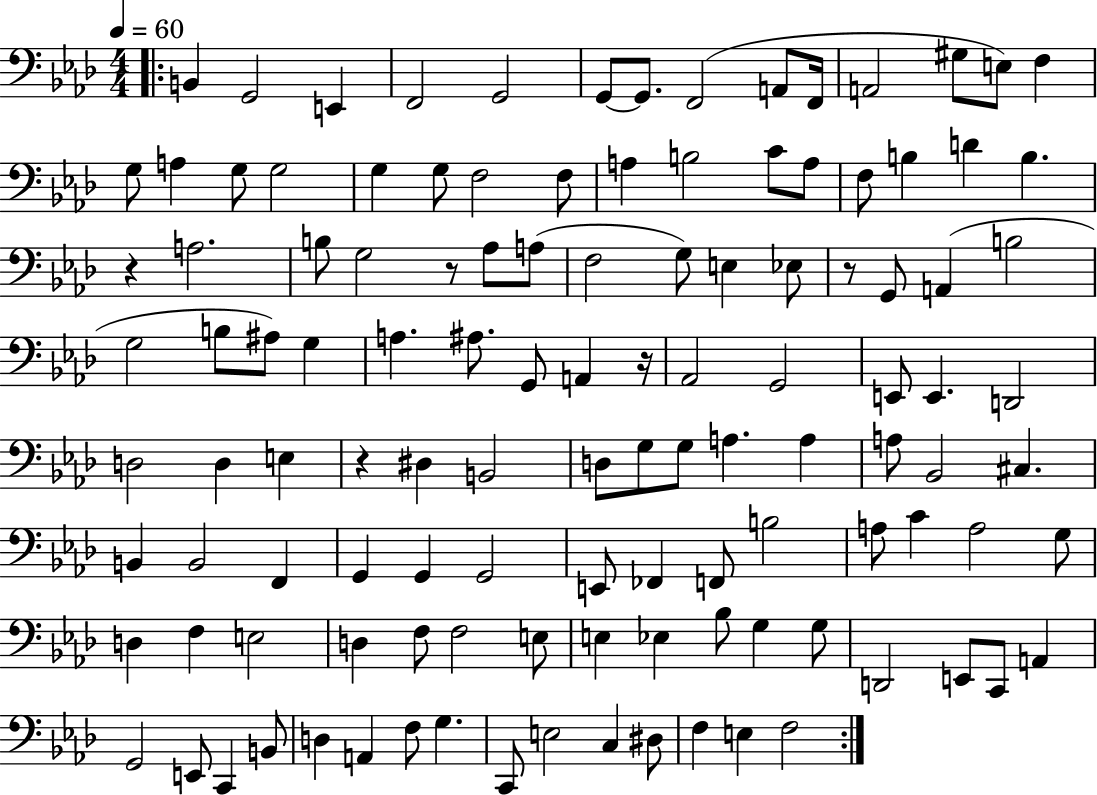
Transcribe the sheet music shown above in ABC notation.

X:1
T:
M:4/4
L:1/8
Q:1/4=60
K:Ab clef=bass
|: =B,,2 G,,4 =E,,2 | F,,4 G,,4 | G,,- G,,3/2 (F,,4 =A,, F,,/2 | =A,,4 ^G, =E,) F,2 |
G, =A,2 G, G,4 | G,2 G, F,4 F, | =A,2 =B,4 C =A, | F, =B,2 =D2 =B,3 |
z2 =A,6 | =B, G,4 z A, (=A, | F,4 G,) =E,2 _E, | z G,, (=A,,2 =B,4 |
G,4 =B, ^A,) G,2 | =A,3 ^A,3/2 G,, =A,,2 z/2 | A,,4 G,,4 | =E,, =E,,3 =D,,4 |
=D,4 =D,2 =E,2 | z2 ^D,2 =B,,4 | =D, G, G, =A,3 =A,2 | =A, B,,4 ^C,3 |
=B,,2 =B,,4 F,,2 | G,,2 G,,2 G,,4 | =E,, _F,,2 =F,, =B,4 | =A, C2 =A,4 G, |
=D,2 F,2 =E,4 | =D,2 F, F,4 =E, | =E,2 _E,2 B, G,2 G, | =D,,4 =E,, C,, =A,,2 |
G,,4 =E,, C,,2 =B,, | =D,2 =A,,2 F, G,3 | C,, =E,4 C,2 ^D, | F,2 =E,2 F,4 :|